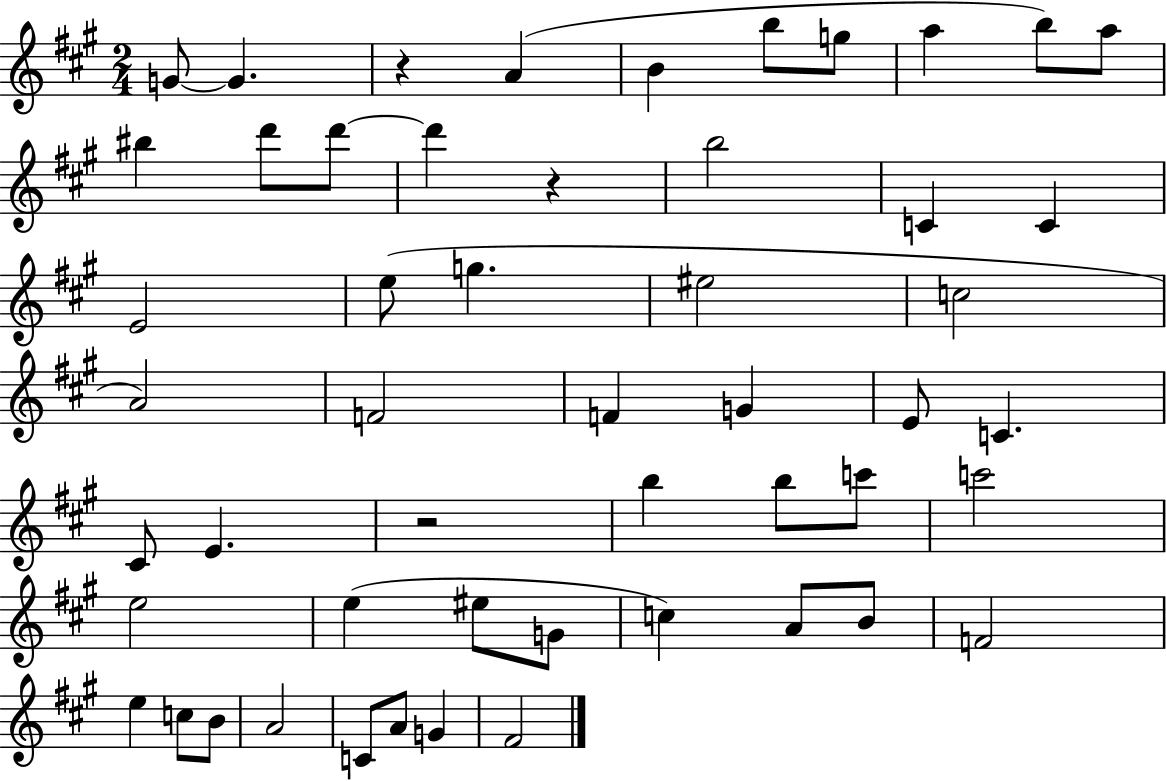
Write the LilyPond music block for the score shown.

{
  \clef treble
  \numericTimeSignature
  \time 2/4
  \key a \major
  g'8~ g'4. | r4 a'4( | b'4 b''8 g''8 | a''4 b''8) a''8 | \break bis''4 d'''8 d'''8~ | d'''4 r4 | b''2 | c'4 c'4 | \break e'2 | e''8( g''4. | eis''2 | c''2 | \break a'2) | f'2 | f'4 g'4 | e'8 c'4. | \break cis'8 e'4. | r2 | b''4 b''8 c'''8 | c'''2 | \break e''2 | e''4( eis''8 g'8 | c''4) a'8 b'8 | f'2 | \break e''4 c''8 b'8 | a'2 | c'8 a'8 g'4 | fis'2 | \break \bar "|."
}